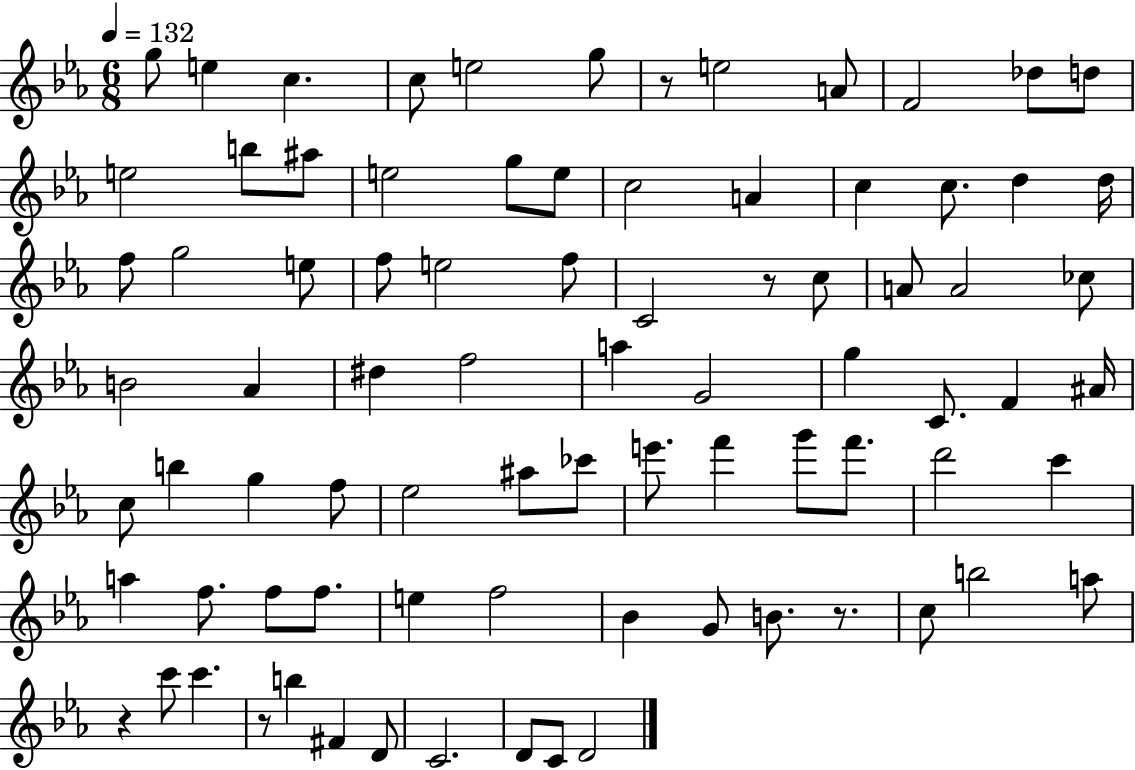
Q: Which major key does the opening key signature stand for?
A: Eb major